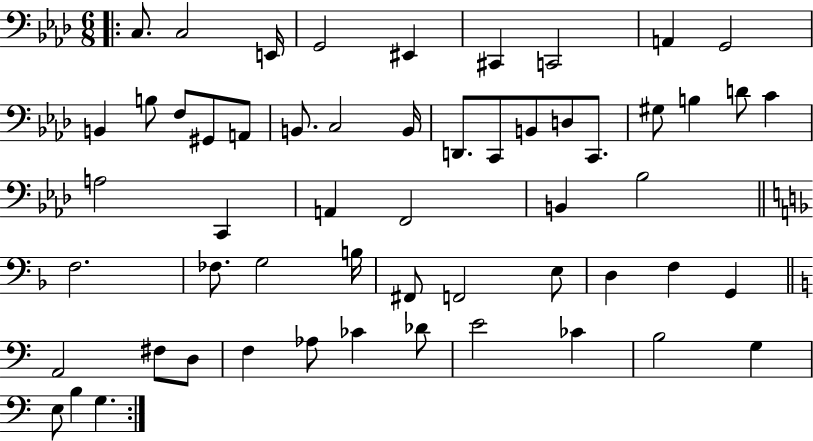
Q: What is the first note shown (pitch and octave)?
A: C3